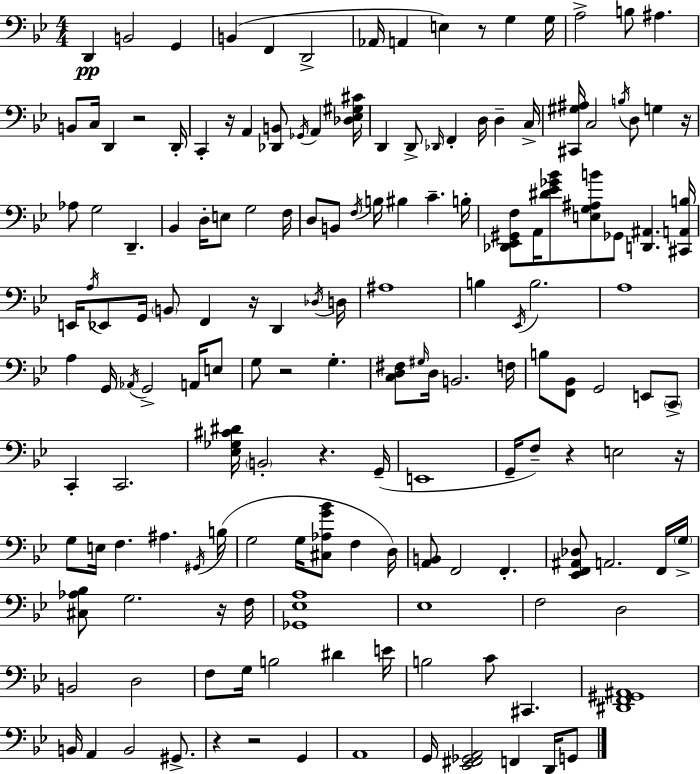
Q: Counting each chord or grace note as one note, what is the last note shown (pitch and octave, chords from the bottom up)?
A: G2